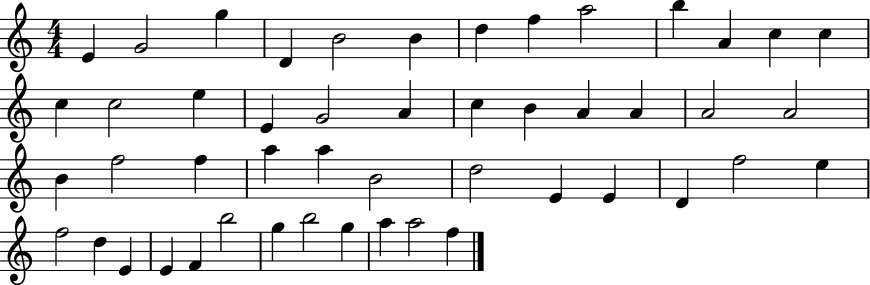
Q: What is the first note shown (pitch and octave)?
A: E4